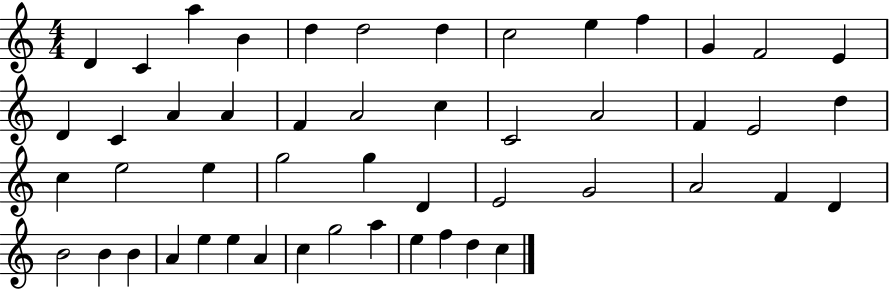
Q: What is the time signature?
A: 4/4